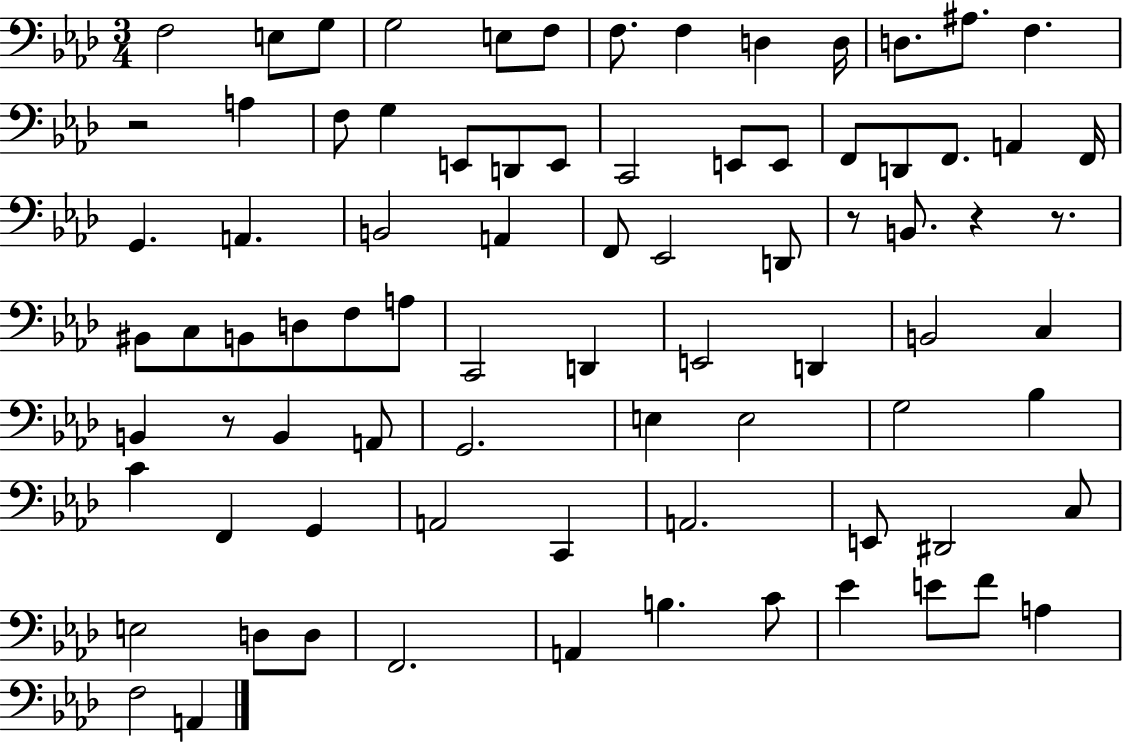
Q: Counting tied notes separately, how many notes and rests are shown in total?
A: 82